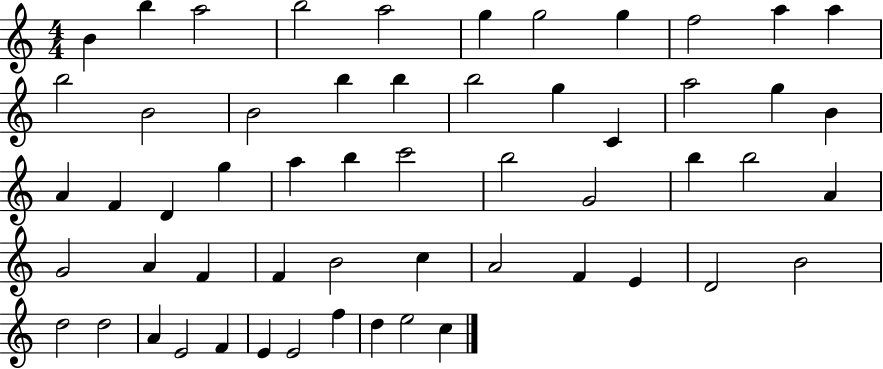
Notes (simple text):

B4/q B5/q A5/h B5/h A5/h G5/q G5/h G5/q F5/h A5/q A5/q B5/h B4/h B4/h B5/q B5/q B5/h G5/q C4/q A5/h G5/q B4/q A4/q F4/q D4/q G5/q A5/q B5/q C6/h B5/h G4/h B5/q B5/h A4/q G4/h A4/q F4/q F4/q B4/h C5/q A4/h F4/q E4/q D4/h B4/h D5/h D5/h A4/q E4/h F4/q E4/q E4/h F5/q D5/q E5/h C5/q